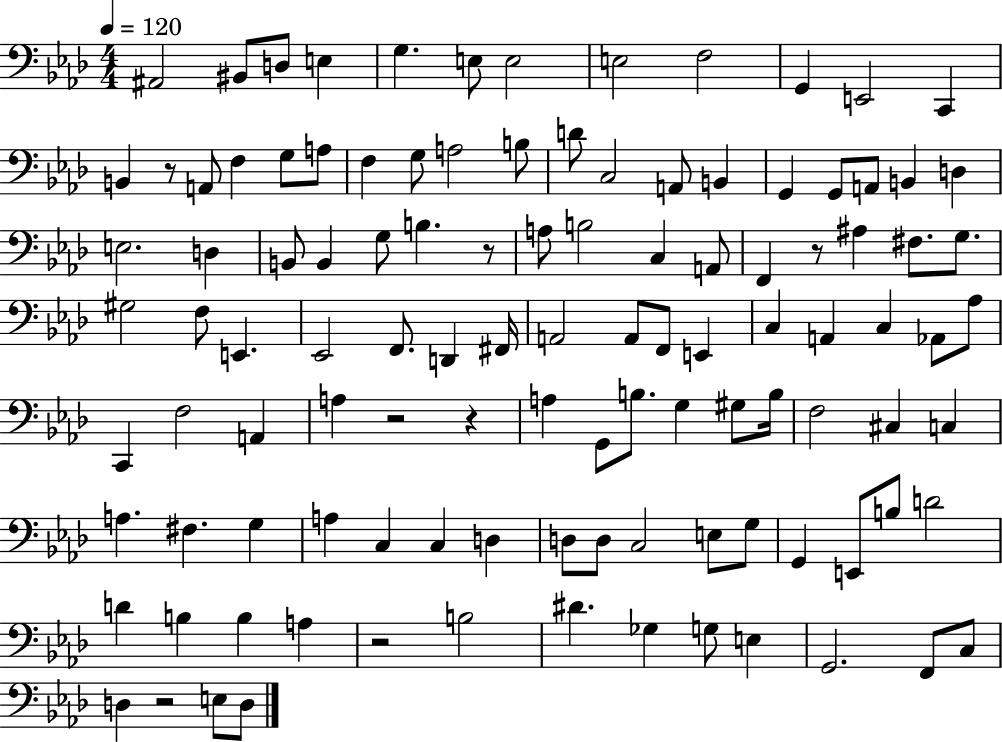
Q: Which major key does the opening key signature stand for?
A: Ab major